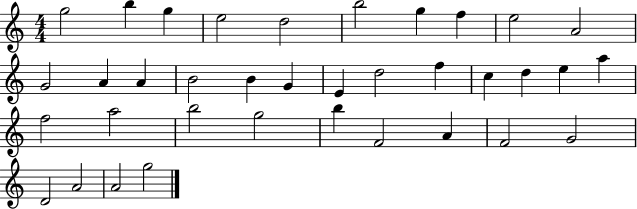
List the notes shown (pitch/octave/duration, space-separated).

G5/h B5/q G5/q E5/h D5/h B5/h G5/q F5/q E5/h A4/h G4/h A4/q A4/q B4/h B4/q G4/q E4/q D5/h F5/q C5/q D5/q E5/q A5/q F5/h A5/h B5/h G5/h B5/q F4/h A4/q F4/h G4/h D4/h A4/h A4/h G5/h